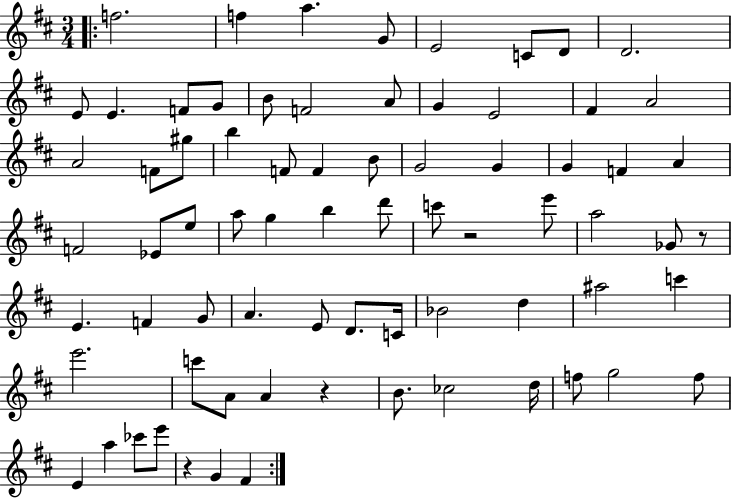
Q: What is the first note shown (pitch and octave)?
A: F5